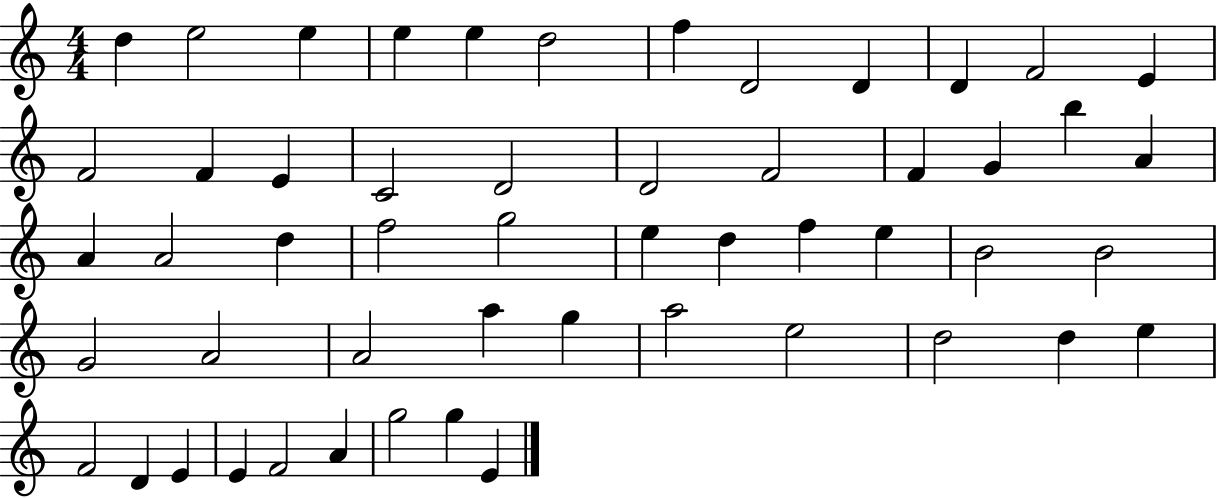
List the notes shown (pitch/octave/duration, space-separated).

D5/q E5/h E5/q E5/q E5/q D5/h F5/q D4/h D4/q D4/q F4/h E4/q F4/h F4/q E4/q C4/h D4/h D4/h F4/h F4/q G4/q B5/q A4/q A4/q A4/h D5/q F5/h G5/h E5/q D5/q F5/q E5/q B4/h B4/h G4/h A4/h A4/h A5/q G5/q A5/h E5/h D5/h D5/q E5/q F4/h D4/q E4/q E4/q F4/h A4/q G5/h G5/q E4/q